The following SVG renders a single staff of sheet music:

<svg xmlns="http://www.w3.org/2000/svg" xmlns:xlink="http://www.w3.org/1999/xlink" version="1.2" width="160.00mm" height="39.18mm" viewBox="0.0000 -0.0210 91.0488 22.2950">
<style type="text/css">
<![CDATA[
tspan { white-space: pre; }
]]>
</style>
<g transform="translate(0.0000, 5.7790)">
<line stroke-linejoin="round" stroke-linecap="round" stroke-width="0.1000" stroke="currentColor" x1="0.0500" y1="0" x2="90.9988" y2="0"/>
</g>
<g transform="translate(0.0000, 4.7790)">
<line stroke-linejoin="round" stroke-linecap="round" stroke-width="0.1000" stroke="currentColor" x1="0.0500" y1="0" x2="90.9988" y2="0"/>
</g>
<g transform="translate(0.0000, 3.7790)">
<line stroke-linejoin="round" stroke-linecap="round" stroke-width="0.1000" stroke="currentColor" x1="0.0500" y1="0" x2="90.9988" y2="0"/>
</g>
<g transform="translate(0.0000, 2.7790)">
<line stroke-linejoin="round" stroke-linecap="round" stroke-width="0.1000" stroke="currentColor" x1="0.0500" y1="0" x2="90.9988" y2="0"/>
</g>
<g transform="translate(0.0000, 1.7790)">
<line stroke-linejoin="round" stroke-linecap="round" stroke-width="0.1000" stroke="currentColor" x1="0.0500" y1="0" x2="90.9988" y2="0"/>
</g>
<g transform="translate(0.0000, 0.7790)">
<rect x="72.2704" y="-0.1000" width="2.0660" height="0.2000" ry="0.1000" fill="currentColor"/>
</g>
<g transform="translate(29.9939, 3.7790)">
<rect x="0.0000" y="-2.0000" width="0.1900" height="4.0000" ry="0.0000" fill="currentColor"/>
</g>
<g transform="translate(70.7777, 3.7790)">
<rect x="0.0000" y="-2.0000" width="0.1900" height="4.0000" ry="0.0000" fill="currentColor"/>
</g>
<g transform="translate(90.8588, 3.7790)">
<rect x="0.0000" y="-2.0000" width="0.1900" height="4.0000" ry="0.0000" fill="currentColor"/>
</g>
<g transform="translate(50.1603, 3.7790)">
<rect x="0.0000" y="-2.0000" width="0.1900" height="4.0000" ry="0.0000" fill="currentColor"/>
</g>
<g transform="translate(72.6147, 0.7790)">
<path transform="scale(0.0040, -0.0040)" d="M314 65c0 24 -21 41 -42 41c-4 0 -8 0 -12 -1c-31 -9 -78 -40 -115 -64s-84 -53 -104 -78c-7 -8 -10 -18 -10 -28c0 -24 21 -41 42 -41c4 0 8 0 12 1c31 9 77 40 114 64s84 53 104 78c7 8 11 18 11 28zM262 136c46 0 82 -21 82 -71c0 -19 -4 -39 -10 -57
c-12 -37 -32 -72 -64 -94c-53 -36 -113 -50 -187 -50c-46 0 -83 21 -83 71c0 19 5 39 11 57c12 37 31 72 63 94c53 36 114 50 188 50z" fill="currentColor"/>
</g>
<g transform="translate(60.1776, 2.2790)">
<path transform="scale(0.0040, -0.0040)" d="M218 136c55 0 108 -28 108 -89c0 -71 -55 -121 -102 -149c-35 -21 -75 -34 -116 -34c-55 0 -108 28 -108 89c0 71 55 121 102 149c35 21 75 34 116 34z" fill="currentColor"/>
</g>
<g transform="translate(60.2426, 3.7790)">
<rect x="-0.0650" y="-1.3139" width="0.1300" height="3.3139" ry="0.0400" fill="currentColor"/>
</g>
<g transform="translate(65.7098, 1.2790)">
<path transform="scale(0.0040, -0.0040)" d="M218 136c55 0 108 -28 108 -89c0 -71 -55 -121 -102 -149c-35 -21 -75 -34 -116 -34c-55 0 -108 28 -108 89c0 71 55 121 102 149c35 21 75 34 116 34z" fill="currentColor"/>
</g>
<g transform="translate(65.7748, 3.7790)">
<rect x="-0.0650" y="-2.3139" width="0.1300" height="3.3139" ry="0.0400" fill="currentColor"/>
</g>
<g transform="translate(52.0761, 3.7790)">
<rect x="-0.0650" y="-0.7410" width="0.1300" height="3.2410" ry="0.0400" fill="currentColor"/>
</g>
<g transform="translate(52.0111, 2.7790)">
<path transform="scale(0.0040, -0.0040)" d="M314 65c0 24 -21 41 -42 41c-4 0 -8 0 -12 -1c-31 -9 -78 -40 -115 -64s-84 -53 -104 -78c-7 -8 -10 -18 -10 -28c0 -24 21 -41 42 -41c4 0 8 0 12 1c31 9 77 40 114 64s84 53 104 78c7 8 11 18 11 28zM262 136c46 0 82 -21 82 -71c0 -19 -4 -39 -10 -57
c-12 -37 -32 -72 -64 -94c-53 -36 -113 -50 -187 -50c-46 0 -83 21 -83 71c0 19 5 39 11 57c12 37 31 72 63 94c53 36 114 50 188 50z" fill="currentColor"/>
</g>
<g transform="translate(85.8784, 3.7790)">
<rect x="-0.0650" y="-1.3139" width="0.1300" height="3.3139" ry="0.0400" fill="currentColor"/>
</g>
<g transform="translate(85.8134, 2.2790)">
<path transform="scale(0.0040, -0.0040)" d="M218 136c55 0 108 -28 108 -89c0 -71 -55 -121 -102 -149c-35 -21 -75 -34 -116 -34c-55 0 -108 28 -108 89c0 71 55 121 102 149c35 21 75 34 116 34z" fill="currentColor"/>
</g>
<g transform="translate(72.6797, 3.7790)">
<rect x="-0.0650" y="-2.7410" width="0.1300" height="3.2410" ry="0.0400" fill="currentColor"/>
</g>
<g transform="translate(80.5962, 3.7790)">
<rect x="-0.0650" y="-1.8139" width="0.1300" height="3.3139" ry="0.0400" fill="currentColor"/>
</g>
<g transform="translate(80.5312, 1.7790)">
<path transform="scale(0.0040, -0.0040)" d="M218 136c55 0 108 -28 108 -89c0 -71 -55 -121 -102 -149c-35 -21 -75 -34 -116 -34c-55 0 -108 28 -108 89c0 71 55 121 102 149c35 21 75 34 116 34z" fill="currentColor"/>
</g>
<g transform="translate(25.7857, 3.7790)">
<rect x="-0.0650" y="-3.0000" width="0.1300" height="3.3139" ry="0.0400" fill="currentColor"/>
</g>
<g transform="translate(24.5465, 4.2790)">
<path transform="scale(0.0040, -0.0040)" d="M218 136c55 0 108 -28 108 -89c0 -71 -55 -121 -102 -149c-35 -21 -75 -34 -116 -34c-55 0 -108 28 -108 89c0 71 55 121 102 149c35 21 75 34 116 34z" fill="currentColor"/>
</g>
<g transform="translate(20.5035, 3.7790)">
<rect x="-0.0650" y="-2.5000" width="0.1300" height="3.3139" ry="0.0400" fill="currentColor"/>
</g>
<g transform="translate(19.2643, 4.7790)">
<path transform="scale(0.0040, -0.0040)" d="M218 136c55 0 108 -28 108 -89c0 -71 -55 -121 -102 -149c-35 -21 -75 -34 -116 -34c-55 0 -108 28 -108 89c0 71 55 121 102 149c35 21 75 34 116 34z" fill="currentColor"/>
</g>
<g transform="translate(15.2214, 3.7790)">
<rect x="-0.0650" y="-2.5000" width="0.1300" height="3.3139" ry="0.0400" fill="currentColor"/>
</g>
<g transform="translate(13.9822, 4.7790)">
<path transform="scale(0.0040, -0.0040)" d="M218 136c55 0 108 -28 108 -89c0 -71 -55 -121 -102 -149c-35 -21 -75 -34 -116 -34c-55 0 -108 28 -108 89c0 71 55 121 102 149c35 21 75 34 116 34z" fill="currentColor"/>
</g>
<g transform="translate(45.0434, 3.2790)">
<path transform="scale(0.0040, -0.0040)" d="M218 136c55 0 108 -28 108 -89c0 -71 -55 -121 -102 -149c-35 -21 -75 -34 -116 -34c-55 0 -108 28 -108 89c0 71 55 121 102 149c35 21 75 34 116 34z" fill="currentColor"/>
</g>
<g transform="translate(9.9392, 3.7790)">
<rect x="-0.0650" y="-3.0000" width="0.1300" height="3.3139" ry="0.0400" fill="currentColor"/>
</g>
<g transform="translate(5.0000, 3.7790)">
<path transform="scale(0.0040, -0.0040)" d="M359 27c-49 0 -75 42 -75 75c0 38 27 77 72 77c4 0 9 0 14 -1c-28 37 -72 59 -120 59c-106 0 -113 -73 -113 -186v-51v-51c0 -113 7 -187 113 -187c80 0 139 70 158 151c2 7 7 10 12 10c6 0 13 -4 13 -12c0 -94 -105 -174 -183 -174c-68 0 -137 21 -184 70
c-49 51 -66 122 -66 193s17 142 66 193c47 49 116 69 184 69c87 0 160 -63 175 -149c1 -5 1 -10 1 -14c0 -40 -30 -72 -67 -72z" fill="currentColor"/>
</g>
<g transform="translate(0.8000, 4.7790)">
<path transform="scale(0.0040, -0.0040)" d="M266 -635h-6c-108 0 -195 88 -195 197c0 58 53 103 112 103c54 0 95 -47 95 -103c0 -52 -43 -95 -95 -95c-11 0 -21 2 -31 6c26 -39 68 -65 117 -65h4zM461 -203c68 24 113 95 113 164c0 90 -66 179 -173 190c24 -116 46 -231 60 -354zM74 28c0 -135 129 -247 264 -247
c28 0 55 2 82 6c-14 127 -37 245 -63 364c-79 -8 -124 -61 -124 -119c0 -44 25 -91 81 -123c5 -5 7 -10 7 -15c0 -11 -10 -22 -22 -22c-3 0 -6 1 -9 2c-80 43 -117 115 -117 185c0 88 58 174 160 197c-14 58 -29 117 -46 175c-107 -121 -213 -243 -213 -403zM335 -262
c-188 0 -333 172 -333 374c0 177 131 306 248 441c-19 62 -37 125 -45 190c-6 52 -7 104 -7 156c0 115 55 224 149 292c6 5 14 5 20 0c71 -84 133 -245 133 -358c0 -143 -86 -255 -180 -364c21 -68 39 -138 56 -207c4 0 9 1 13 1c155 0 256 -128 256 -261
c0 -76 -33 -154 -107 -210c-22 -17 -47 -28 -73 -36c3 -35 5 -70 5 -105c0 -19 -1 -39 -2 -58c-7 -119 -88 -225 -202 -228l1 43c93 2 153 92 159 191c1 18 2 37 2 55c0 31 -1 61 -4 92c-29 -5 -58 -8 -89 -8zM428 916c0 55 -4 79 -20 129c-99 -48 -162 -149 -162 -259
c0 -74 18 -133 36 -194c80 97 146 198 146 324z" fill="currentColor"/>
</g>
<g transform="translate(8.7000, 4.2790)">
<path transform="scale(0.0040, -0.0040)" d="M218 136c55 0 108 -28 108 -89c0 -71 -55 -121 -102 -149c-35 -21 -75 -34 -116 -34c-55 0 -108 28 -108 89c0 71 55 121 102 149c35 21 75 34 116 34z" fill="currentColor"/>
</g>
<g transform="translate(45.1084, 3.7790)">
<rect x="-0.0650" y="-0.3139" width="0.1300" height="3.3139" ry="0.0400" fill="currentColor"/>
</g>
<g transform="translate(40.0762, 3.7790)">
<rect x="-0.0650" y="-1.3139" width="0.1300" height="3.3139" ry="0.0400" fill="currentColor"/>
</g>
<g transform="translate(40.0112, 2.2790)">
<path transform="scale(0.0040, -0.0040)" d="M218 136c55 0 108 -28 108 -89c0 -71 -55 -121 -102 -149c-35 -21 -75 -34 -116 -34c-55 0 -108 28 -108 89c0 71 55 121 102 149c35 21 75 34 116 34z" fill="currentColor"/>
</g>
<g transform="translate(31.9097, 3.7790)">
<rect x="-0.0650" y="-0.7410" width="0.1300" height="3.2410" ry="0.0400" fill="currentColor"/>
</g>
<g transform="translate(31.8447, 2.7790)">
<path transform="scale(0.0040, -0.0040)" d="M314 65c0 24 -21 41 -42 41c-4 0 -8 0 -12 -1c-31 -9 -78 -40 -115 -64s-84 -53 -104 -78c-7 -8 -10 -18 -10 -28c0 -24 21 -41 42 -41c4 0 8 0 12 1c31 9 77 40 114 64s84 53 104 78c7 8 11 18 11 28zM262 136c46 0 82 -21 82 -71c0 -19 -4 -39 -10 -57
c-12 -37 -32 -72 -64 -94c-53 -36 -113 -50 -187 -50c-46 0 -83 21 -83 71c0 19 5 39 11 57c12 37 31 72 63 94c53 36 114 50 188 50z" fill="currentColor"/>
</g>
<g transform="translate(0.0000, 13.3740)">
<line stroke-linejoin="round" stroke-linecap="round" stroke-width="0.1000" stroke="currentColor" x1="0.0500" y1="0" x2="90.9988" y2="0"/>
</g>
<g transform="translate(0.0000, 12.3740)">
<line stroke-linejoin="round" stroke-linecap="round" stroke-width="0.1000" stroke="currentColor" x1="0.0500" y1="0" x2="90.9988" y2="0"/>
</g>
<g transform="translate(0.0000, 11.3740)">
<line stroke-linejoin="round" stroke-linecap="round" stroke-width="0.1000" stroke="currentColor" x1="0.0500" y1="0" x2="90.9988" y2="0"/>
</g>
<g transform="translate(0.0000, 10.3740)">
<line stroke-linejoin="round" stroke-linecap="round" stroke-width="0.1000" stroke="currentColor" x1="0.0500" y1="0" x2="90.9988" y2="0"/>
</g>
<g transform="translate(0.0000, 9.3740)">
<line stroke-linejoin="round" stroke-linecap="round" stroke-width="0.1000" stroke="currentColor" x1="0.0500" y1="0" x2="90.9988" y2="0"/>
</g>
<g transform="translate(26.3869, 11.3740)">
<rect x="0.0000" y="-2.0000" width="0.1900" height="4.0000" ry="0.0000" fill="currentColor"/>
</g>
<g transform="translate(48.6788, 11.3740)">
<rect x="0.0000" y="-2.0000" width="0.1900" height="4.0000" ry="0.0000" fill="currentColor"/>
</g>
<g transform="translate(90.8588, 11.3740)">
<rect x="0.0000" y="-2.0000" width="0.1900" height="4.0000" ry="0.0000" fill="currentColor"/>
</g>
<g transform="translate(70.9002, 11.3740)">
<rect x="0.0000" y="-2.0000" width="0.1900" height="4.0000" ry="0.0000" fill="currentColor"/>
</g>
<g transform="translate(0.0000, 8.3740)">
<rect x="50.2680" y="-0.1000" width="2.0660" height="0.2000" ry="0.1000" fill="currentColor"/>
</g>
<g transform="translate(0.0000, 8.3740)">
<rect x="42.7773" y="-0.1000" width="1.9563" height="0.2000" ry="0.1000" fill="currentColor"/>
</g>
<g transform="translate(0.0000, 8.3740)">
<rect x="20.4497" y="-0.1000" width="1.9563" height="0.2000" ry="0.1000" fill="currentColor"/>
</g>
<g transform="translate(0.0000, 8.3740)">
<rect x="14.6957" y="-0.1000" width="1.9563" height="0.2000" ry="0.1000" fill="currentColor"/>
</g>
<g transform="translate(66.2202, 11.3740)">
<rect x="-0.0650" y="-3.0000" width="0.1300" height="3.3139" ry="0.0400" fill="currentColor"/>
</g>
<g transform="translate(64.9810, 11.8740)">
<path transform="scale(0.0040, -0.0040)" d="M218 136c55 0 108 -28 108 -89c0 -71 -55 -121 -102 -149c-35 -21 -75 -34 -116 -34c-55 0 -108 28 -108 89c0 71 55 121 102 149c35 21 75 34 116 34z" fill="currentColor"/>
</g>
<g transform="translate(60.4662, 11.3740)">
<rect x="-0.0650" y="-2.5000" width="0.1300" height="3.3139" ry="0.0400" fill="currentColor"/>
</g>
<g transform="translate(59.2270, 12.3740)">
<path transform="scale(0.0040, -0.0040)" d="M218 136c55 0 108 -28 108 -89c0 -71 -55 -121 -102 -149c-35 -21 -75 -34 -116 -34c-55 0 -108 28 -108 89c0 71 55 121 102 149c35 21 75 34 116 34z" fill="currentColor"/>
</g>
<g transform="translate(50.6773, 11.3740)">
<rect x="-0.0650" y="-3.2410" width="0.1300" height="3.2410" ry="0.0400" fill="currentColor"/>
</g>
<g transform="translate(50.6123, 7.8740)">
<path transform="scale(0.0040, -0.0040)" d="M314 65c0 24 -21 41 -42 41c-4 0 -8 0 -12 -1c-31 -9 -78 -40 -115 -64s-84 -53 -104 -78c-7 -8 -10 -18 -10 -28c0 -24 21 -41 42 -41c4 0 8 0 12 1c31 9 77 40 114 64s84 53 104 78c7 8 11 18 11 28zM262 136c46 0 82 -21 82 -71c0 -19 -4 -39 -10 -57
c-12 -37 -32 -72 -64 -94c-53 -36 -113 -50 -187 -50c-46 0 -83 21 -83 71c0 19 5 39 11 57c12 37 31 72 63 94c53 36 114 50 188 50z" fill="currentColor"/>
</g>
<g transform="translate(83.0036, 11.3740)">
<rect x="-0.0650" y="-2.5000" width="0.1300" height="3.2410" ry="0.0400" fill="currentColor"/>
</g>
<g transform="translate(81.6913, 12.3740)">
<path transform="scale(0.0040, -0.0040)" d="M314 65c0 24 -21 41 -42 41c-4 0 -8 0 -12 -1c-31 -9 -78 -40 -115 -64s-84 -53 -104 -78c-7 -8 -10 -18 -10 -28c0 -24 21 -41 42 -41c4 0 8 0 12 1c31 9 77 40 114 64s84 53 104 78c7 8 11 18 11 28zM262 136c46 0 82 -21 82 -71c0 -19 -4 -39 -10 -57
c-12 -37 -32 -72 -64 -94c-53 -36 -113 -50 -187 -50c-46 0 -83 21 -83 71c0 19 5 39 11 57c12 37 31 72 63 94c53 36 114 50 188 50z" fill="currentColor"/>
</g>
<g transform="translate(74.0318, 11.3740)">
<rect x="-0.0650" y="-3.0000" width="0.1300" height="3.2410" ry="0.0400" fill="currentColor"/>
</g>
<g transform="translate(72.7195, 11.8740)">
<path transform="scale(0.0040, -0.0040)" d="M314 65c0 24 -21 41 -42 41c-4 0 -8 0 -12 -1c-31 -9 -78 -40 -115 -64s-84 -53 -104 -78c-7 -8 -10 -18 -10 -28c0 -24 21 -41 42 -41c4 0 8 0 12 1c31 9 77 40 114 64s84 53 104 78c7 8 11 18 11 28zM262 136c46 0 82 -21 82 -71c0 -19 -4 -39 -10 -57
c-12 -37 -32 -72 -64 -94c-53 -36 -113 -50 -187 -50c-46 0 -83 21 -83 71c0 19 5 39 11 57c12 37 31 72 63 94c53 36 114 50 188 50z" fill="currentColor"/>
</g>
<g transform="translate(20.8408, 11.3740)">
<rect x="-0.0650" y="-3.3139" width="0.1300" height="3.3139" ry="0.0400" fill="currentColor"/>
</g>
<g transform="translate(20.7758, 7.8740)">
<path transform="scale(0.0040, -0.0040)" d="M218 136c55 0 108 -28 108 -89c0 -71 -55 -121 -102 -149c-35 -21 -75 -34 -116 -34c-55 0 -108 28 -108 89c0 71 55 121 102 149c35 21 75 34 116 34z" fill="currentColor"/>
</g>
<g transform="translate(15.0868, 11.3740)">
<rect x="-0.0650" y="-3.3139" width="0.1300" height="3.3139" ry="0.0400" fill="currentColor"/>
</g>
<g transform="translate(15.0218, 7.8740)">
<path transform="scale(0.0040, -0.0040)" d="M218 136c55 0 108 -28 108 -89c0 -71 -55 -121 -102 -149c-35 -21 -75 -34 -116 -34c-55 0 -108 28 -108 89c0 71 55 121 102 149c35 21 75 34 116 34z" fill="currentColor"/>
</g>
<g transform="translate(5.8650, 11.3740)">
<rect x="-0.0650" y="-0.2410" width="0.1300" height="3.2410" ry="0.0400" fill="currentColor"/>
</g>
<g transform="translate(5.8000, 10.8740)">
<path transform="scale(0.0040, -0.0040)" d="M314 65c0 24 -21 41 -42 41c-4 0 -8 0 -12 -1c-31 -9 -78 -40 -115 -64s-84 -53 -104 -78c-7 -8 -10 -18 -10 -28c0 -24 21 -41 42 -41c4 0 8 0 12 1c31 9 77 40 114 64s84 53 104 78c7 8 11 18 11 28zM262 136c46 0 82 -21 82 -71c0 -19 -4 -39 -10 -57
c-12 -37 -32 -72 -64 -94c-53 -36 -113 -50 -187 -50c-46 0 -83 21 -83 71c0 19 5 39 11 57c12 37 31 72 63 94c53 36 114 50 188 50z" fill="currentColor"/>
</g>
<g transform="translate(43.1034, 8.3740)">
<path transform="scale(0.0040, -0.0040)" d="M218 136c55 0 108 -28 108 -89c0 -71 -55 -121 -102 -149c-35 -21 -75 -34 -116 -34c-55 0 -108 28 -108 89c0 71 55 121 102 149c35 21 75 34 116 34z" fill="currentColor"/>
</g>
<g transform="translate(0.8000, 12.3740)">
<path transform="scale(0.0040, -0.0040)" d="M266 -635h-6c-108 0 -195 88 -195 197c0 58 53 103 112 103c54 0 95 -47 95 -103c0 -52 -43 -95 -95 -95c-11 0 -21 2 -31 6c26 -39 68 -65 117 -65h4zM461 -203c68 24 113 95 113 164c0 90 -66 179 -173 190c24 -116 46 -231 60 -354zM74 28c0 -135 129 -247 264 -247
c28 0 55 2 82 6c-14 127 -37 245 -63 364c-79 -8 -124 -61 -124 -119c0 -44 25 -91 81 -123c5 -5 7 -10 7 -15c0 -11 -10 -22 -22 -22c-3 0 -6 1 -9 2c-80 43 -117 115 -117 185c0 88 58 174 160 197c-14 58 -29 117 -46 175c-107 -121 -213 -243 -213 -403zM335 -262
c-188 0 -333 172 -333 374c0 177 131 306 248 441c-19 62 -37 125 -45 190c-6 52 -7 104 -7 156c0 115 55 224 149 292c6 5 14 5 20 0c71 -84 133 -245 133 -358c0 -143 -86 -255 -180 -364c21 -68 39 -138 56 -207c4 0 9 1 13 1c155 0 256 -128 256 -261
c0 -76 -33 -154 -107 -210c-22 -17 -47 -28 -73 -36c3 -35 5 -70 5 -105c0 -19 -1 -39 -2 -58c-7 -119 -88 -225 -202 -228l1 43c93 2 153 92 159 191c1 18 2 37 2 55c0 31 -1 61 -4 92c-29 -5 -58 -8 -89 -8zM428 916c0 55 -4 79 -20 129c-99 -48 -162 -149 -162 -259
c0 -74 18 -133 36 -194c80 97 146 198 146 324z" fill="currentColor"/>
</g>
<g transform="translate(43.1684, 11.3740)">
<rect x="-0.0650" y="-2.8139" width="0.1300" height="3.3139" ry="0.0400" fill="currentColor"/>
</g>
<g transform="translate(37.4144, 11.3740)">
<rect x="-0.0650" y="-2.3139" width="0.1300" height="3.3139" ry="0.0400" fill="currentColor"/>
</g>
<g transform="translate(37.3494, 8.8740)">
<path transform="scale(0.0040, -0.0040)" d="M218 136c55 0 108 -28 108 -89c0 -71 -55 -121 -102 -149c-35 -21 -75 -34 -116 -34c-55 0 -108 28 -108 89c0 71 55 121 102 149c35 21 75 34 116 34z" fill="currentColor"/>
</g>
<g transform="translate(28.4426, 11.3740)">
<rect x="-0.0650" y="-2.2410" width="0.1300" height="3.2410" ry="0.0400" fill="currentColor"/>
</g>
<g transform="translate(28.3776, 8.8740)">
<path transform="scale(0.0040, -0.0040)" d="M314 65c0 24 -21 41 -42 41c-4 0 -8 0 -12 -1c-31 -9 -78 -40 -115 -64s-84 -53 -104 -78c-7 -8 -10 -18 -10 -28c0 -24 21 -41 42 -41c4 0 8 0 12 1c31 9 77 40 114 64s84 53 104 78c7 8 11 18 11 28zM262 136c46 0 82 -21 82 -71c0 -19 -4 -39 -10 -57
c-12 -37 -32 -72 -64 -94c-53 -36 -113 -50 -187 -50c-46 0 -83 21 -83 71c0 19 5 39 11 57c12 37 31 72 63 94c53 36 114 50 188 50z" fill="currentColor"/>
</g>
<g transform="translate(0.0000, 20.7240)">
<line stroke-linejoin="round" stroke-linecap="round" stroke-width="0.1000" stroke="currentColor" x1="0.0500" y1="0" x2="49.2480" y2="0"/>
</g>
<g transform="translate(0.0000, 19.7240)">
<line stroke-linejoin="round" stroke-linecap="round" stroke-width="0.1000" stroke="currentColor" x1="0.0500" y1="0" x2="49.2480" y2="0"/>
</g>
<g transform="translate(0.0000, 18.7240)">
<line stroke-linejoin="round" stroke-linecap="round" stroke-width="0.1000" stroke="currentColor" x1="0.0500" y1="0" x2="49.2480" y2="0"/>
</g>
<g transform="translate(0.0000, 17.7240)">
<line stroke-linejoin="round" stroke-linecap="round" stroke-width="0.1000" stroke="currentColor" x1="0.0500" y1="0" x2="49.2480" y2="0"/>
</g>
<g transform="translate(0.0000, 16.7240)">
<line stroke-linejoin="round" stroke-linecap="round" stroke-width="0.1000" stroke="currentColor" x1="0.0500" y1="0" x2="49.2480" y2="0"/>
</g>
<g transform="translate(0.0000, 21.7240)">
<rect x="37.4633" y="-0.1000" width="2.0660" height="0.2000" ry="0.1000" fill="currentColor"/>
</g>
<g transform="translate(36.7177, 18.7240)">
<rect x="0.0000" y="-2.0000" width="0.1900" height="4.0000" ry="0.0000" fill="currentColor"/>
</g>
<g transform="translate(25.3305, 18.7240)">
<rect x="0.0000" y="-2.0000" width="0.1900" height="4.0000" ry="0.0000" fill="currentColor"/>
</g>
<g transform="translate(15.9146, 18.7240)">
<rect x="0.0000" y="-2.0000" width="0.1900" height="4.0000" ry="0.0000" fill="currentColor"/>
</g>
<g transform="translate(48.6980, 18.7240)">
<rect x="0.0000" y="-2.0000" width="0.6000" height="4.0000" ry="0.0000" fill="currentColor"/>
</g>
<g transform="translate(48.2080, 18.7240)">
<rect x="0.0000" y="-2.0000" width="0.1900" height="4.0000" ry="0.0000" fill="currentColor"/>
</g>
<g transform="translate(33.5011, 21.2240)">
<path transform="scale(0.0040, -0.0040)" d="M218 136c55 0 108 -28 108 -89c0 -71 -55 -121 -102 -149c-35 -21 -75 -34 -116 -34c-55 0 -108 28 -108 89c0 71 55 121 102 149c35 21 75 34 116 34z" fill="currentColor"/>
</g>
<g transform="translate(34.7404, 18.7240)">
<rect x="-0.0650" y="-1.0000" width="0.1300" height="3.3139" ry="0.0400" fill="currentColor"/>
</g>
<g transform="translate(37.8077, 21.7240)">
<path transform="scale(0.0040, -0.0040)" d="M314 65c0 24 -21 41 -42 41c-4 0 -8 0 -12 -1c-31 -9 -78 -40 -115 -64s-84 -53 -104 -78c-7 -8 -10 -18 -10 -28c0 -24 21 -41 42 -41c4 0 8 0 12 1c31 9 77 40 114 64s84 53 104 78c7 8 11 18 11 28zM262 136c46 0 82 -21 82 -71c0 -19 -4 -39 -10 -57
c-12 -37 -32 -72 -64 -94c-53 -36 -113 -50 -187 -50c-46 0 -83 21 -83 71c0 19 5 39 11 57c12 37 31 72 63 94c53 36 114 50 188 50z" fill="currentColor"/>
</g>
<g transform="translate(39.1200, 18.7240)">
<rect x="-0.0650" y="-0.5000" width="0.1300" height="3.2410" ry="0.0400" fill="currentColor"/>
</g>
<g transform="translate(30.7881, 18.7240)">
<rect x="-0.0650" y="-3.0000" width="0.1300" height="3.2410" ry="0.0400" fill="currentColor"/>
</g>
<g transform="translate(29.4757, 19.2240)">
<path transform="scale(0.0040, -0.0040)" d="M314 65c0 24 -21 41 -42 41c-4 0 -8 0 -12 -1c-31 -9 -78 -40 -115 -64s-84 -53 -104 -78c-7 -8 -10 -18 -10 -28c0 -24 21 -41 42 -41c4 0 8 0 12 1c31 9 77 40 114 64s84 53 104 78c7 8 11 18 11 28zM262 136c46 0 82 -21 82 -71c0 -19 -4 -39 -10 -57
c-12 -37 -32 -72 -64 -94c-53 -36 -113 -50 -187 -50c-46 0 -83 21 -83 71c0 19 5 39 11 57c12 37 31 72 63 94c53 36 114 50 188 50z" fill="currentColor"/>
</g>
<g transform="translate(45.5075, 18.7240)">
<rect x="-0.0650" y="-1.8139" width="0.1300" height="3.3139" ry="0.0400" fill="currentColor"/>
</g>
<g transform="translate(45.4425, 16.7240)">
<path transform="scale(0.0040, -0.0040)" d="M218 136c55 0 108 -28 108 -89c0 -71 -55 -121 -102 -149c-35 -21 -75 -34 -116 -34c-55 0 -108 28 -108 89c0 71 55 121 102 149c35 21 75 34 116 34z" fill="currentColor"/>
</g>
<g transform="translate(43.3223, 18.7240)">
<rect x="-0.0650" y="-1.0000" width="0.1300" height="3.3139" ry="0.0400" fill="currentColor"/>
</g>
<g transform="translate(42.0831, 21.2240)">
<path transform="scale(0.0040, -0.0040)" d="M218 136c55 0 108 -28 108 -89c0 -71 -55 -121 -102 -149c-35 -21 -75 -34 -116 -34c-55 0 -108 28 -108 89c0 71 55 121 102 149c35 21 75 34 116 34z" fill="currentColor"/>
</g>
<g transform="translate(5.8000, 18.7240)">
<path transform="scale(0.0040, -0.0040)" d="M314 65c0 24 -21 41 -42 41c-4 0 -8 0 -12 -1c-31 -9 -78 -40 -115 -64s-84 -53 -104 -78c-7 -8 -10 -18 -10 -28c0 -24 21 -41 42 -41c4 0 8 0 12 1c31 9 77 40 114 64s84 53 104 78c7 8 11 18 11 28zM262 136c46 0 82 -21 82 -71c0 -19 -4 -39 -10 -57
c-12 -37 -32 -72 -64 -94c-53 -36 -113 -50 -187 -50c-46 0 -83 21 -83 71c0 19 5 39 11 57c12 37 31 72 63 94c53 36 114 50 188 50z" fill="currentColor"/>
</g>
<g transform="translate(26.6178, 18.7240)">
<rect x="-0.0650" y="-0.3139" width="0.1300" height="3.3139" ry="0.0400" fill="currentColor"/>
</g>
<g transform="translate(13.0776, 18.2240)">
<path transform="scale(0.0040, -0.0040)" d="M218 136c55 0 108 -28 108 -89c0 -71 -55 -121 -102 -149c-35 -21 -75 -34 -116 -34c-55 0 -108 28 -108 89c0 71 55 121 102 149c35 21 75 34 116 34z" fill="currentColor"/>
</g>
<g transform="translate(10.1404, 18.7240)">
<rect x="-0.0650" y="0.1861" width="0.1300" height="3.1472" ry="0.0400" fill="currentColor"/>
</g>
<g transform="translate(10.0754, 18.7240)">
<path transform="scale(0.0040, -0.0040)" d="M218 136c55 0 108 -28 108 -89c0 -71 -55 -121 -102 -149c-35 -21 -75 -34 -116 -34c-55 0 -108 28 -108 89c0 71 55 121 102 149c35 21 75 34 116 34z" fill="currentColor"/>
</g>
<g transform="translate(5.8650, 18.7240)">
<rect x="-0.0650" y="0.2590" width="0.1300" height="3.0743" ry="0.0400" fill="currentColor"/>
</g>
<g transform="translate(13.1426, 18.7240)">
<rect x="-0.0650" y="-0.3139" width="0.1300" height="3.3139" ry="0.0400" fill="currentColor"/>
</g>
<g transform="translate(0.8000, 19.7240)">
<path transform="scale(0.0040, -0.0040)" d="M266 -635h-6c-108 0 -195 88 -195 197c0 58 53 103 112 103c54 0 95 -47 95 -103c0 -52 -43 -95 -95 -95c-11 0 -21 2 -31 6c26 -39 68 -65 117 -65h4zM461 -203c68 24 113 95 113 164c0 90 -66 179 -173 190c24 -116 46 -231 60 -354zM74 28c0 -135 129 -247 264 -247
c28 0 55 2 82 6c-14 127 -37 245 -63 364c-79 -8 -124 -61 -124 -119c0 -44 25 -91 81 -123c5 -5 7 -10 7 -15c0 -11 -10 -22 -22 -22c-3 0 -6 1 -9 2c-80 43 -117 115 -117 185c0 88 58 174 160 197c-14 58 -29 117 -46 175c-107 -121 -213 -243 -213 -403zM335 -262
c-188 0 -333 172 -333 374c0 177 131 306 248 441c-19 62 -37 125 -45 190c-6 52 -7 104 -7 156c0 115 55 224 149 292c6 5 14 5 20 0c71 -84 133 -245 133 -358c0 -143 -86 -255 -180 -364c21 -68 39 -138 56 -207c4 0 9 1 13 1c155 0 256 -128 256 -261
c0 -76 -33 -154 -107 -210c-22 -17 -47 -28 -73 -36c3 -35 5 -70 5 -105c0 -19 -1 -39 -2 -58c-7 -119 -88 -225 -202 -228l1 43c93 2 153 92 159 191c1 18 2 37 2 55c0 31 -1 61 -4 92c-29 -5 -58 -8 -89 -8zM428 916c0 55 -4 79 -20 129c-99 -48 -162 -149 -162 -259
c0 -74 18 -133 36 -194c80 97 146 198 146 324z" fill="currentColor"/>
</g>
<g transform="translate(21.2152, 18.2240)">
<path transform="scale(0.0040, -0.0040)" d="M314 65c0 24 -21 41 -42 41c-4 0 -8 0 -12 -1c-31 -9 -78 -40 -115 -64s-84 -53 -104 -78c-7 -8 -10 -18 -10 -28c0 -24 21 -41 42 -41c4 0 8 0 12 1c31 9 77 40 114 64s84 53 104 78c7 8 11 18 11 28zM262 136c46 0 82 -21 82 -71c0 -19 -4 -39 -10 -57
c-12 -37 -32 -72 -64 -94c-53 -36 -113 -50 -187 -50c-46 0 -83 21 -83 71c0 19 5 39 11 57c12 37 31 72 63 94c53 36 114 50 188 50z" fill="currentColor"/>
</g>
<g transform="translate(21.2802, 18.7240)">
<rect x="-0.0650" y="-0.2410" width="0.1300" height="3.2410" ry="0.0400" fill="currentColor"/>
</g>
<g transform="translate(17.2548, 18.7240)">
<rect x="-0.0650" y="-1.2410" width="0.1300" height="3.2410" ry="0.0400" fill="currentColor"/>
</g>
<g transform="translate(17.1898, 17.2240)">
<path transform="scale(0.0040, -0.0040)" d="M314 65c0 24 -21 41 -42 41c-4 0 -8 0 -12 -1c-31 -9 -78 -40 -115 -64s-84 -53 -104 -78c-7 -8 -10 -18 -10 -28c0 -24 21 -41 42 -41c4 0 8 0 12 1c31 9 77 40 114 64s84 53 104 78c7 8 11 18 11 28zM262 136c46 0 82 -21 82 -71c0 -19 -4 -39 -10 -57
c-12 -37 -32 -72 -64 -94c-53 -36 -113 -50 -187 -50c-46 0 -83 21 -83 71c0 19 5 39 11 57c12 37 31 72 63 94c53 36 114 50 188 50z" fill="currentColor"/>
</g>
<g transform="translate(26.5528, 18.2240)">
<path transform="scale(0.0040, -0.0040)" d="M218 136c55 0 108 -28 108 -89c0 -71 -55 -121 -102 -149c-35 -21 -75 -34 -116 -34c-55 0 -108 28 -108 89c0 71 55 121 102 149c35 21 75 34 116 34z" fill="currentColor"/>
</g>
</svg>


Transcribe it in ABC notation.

X:1
T:
M:C
L:1/8
K:C
A2 G2 G2 A2 | d4 e2 c2 | d4 e2 g2 | a4 f2 e2 |
c4 b2 b2 | g4 g2 a2 | b4 G2 A2 | A4 G4 |
B4 B2 c2 | e4 c4 | c2 A4 D2 | C4 D2 f2 |]